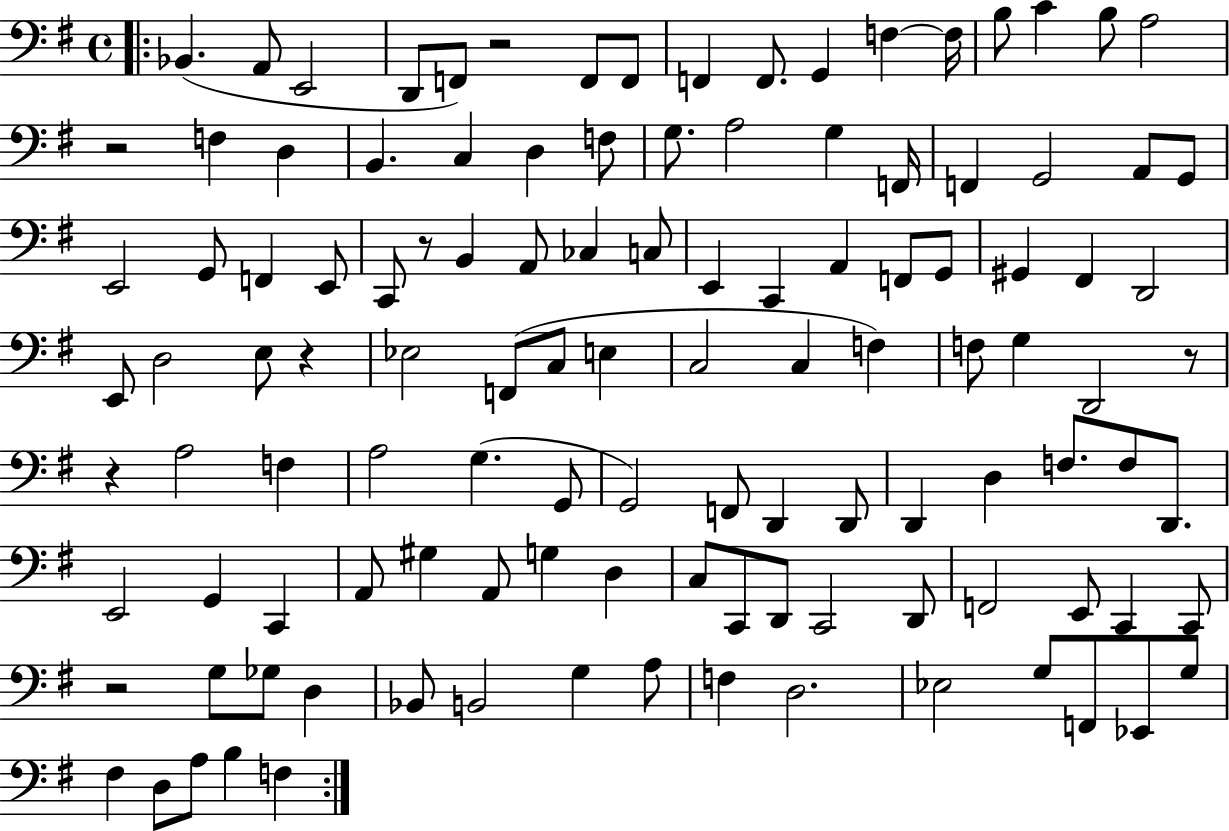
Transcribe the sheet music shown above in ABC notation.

X:1
T:
M:C
L:1/8
K:G clef=bass
|: (_B,,3 A,, E,,4 | D,, =F,,) z4 =F,, =F,, | =F,,2 =F,,3/2 G,,2 =F,2- =F,/2 | B, C2 B, A,4 |
z4 =F,2 D,2 | B,,3 C,2 D,2 =F, | G,3/2 A,4 G,2 =F,,/2 | =F,,2 G,,4 A,, G,, |
E,,4 G,, =F,,2 E,, | C,, z B,,2 A,, _C,2 =C, | E,,2 C,,2 A,,2 =F,, G,, | ^G,,2 F,,2 D,,4 |
E,, D,4 E, z2 | _E,4 (=F,, C, =E,2 | C,4 C,2 =F,2) | =F, G,2 D,,4 z |
z2 A,4 =F,2 | A,4 (G,3 G,, | G,,4) =F,, D,,2 D,, | D,,2 D,2 =F,3/2 =F, D,,3/2 |
E,,4 G,,2 C,,2 | A,, ^G,2 A,, =G,2 D,2 | C, C,, D,, C,,4 D,, | =F,,4 E,, C,,2 C,, |
z4 G, _G, D,2 | _B,, =B,,4 G,2 A, | =F,2 D,6 | _E,4 G, =F,, _E,, G, |
F,2 D, A, B,2 =F,2 :|